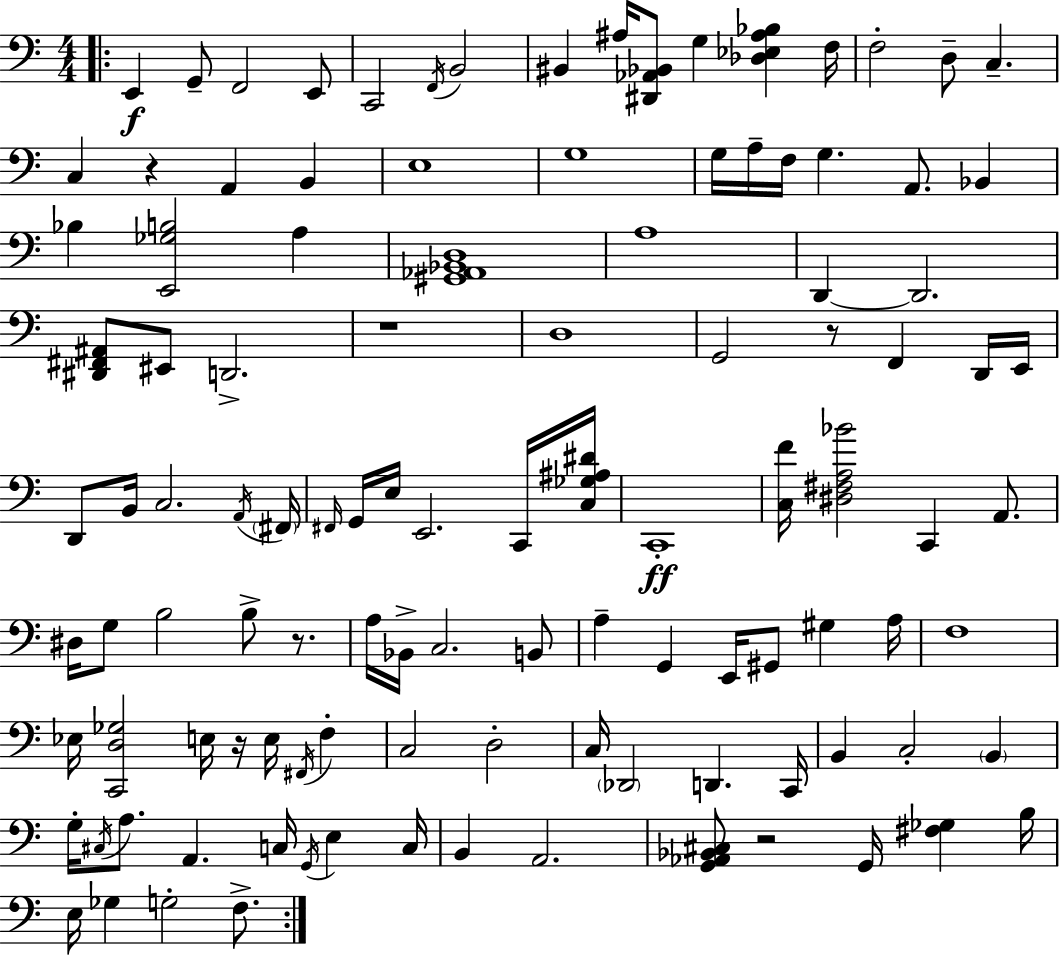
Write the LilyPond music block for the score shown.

{
  \clef bass
  \numericTimeSignature
  \time 4/4
  \key a \minor
  \repeat volta 2 { \bar ".|:" e,4\f g,8-- f,2 e,8 | c,2 \acciaccatura { f,16 } b,2 | bis,4 ais16 <dis, aes, bes,>8 g4 <des ees ais bes>4 f16 | f2-. d8-- c4.-- | \break c4 r4 a,4 b,4 | e1 | g1 | g16 a16-- f16 g4. a,8. bes,4 | \break bes4 <e, ges b>2 a4 | <gis, aes, bes, d>1 | a1 | d,4~ d,2. | \break <dis, fis, ais,>8 eis,8 d,2.-> | r1 | d1 | g,2 r8 f,4 d,16 e,16 | \break d,8 b,16 c2. \acciaccatura { a,16 } \parenthesize fis,16 | \grace { fis,16 } g,16 e16 e,2. c,16 <c ges ais dis'>16 | c,1-.\ff | <c f'>16 <dis fis a bes'>2 c,4 a,8. | \break dis16 g8 b2 b8-> r8. | a16 bes,16-> c2. b,8 | a4-- g,4 e,16 gis,8 gis4 a16 | f1 | \break ees16 <c, d ges>2 e16 r16 e16 \acciaccatura { fis,16 } f4-. | c2 d2-. | c16 \parenthesize des,2 d,4. c,16 | b,4 c2-. \parenthesize b,4 | \break g16-. \acciaccatura { cis16 } a8. a,4. c16 \acciaccatura { g,16 } e4 c16 | b,4 a,2. | <g, aes, bes, cis>8 r2 g,16 <fis ges>4 b16 | e16 ges4 g2-. f8.-> | \break }
}